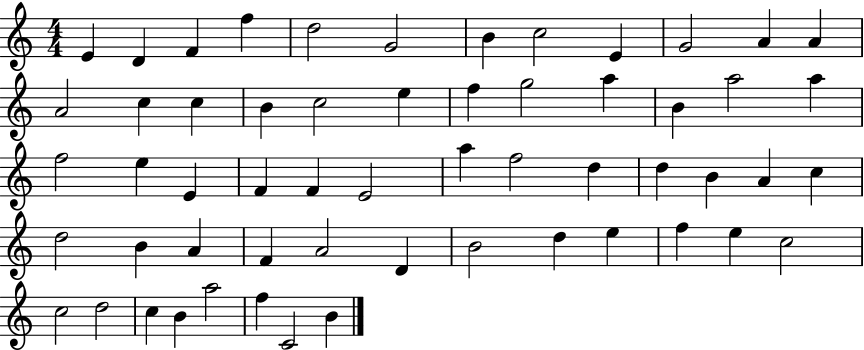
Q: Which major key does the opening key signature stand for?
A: C major